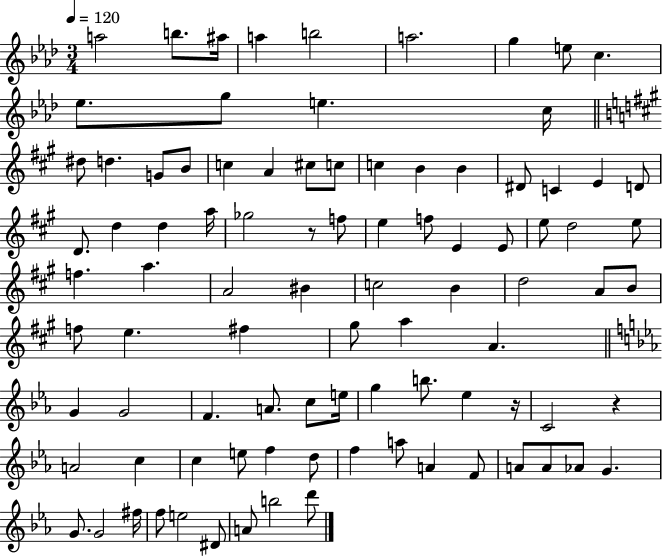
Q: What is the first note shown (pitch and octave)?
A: A5